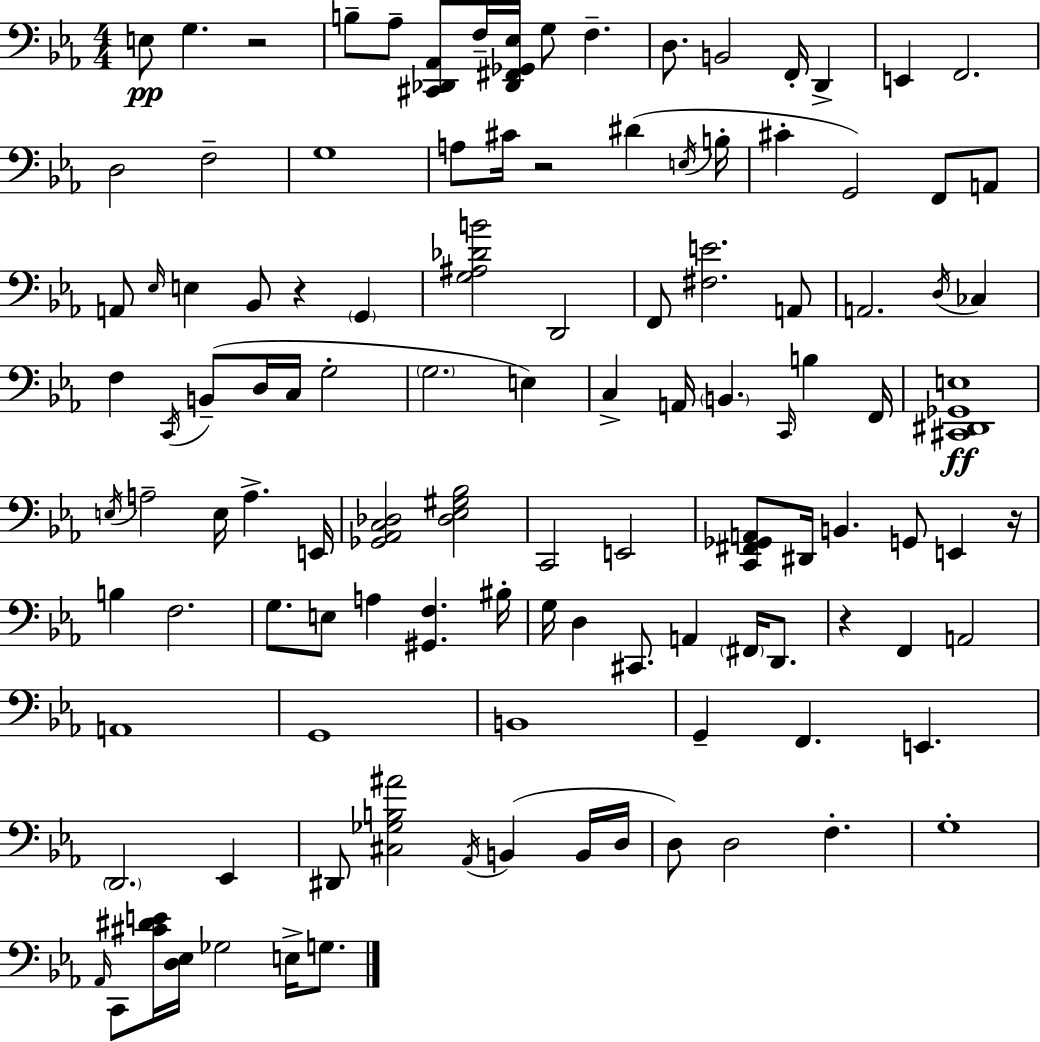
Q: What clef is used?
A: bass